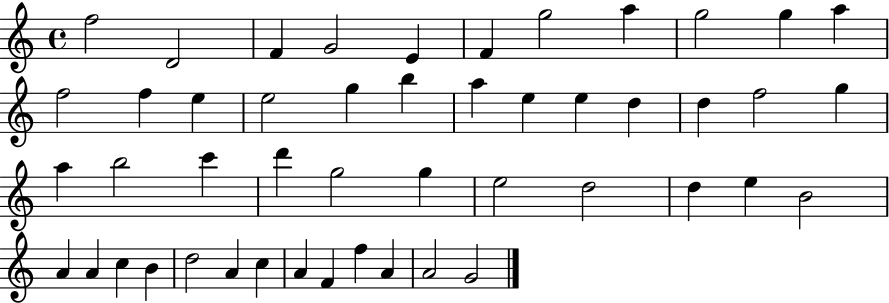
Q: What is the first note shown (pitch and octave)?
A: F5